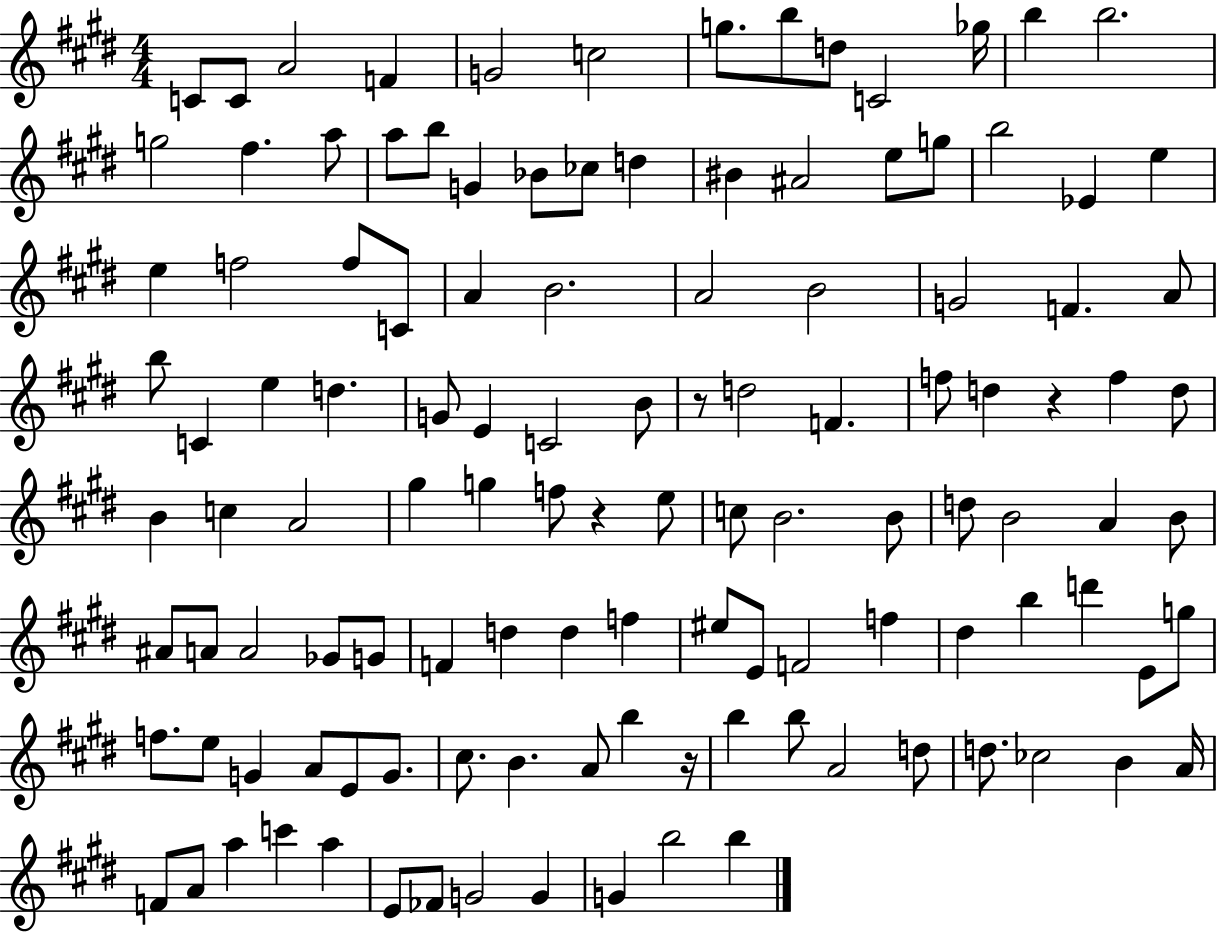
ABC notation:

X:1
T:
M:4/4
L:1/8
K:E
=C =C A4 =F2 | =G4 =c4 | =g3/2 b =d =C4 _g/2 | b2 b6 |
=g4 f3 a | a b =G2 _B _c =d2 | ^B2 ^A4 e =g | b4 _E2 =e2 |
e2 =f4 =f =C | A2 B6 | A4 B4 | =G4 =F3 A |
b =C2 e2 =d3 | =G E2 =C4 B | z =d4 =F3 | =f =d2 z2 =f2 =d |
B2 =c2 A4 | g2 =g2 =f z2 e | =c B6 B | =d B4 A2 B |
^A =A =A4 _G =G | =F2 =d2 =d2 =f2 | ^e =E =F4 =f2 | d2 b2 =d'2 E =g |
=f3/2 e =G2 A E =G3/2 | c3/2 B3 A b2 z/2 | b2 b A4 =d | =d3/2 _c4 B2 A/2 |
=F A a2 =c'2 a2 | E _F =G4 =G2 | =G2 b4 b2 |]